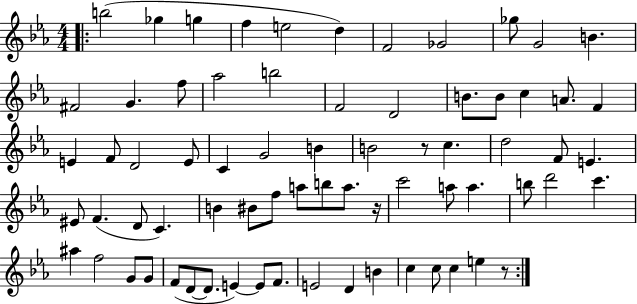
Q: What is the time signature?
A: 4/4